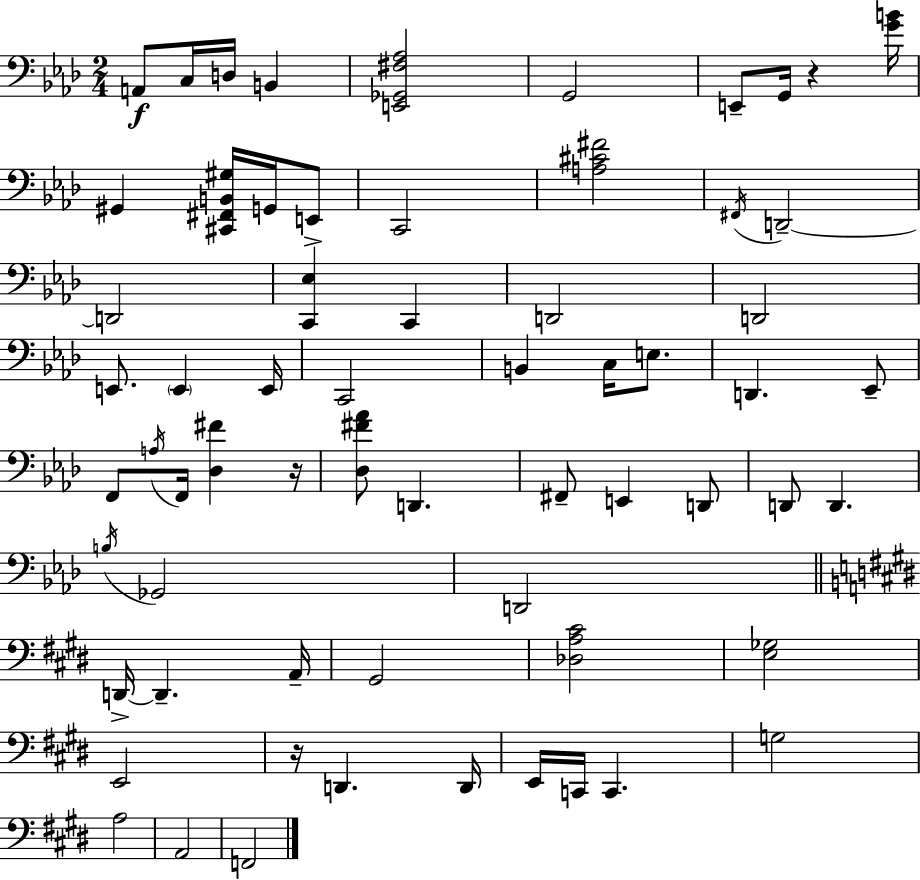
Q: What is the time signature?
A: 2/4